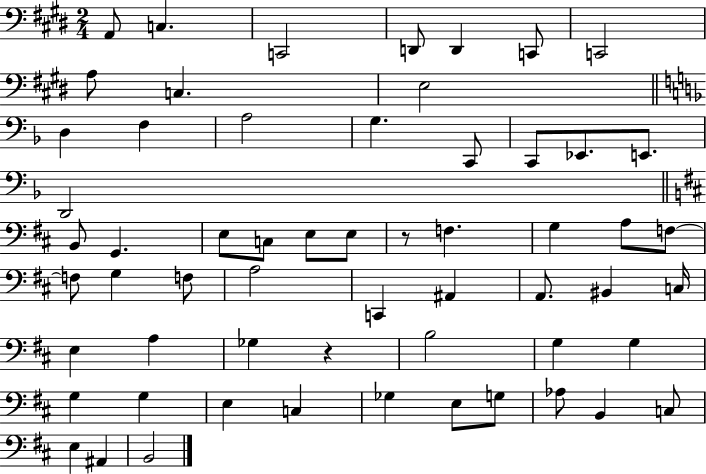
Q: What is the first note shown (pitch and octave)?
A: A2